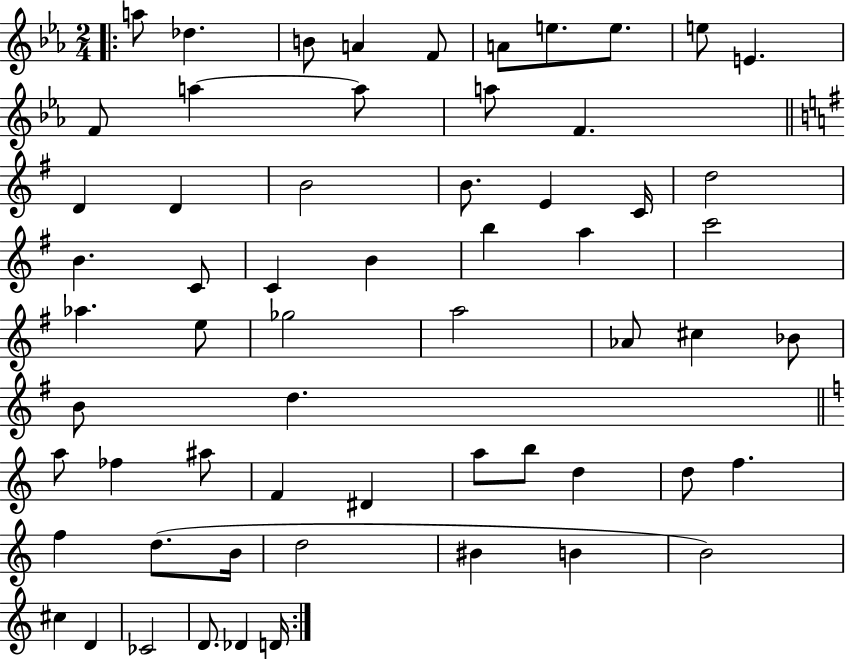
A5/e Db5/q. B4/e A4/q F4/e A4/e E5/e. E5/e. E5/e E4/q. F4/e A5/q A5/e A5/e F4/q. D4/q D4/q B4/h B4/e. E4/q C4/s D5/h B4/q. C4/e C4/q B4/q B5/q A5/q C6/h Ab5/q. E5/e Gb5/h A5/h Ab4/e C#5/q Bb4/e B4/e D5/q. A5/e Fb5/q A#5/e F4/q D#4/q A5/e B5/e D5/q D5/e F5/q. F5/q D5/e. B4/s D5/h B#4/q B4/q B4/h C#5/q D4/q Cb4/h D4/e. Db4/q D4/s